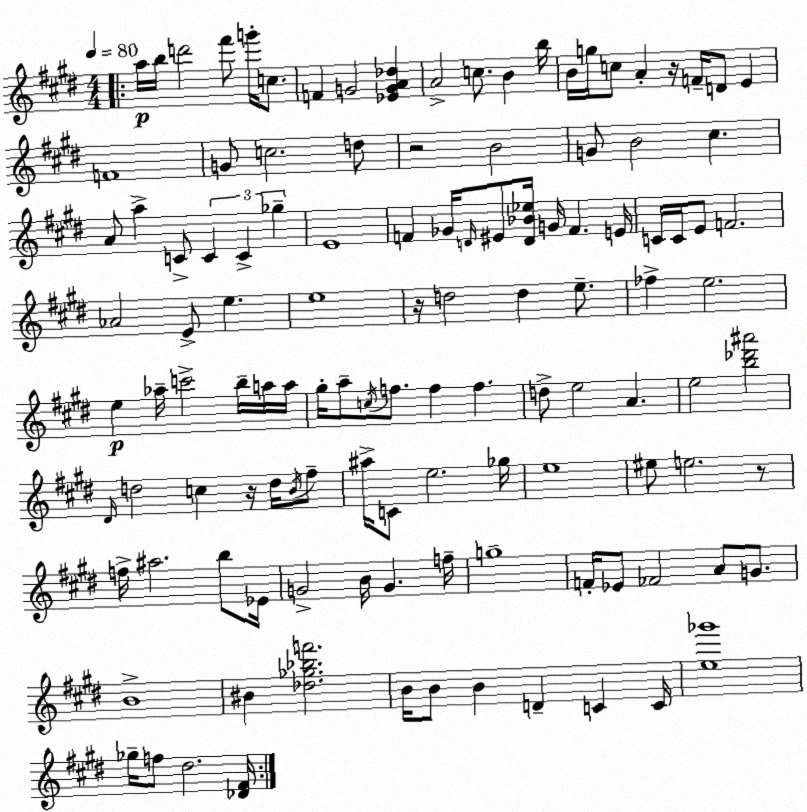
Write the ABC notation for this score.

X:1
T:
M:4/4
L:1/8
Q:1/4=80
K:E
|: !p!a/2 b/2 =d'4 f' .=g'/2 =c3/2 | =F2 =G4 [_E=GA_d]2 | !accent!A4 =c3/2 B2 b/2 | B/2 =g/2 =c .A2 z/2 !tenuto!=F/2 =D E2 |
=F8 | =G =c6 =d | z4 B4 | =G B4 c3 |
A !accent!a2 !accent!=C (3=C2 !accent!=C2 !tenuto!_g2 | E8 | =F2 _G/2 {=D/2} ^E [=D_B_e]/2 =G/2 =F3 =E/2 | =C/2 =C/2 E =F6 |
_A4 !accent!E e3 | e8 | z/2 =d4 =d2 !tenuto!e3/2 | !accent!_f2 e6 |
!p!e2 !tenuto!_a/2 !accent!=c'4 !tenuto!b/2 =a/2 =a/2 | .g/2 !tenuto!a {/=c/2} =f3/2 =f2 =f3 | !accent!=d e4 A3 | e4 [b_d'^a']4 |
{D/2} =d4 =c2 z/2 =d/2 {/B/2} !tenuto!f | !accent!^a/2 =C e6 _g/2 | e8 | ^e =e6 z |
!accent!=f/2 ^a6 b _E/2 | !accent!=G4 B/2 =G3 !tenuto!=f/2 | !tenuto!=g8 | .=F/2 _E _F4 A =G3/2 |
!accent!B8 | ^B2 [_d_g_b=f']6 | B/2 B B2 !tenuto!=D2 =C2 =C/2 | [e_g']8 |
!tenuto!_g/2 =f d6 [_D^F]/2 :|